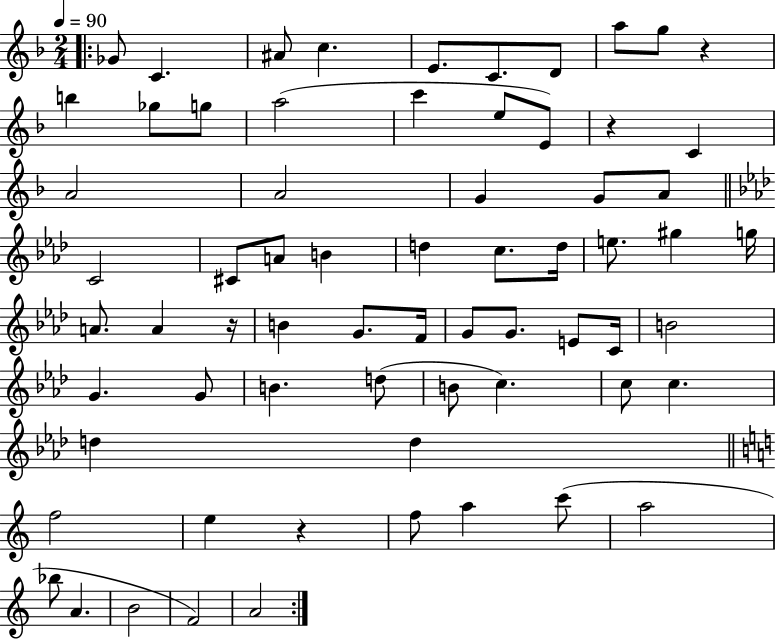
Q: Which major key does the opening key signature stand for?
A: F major